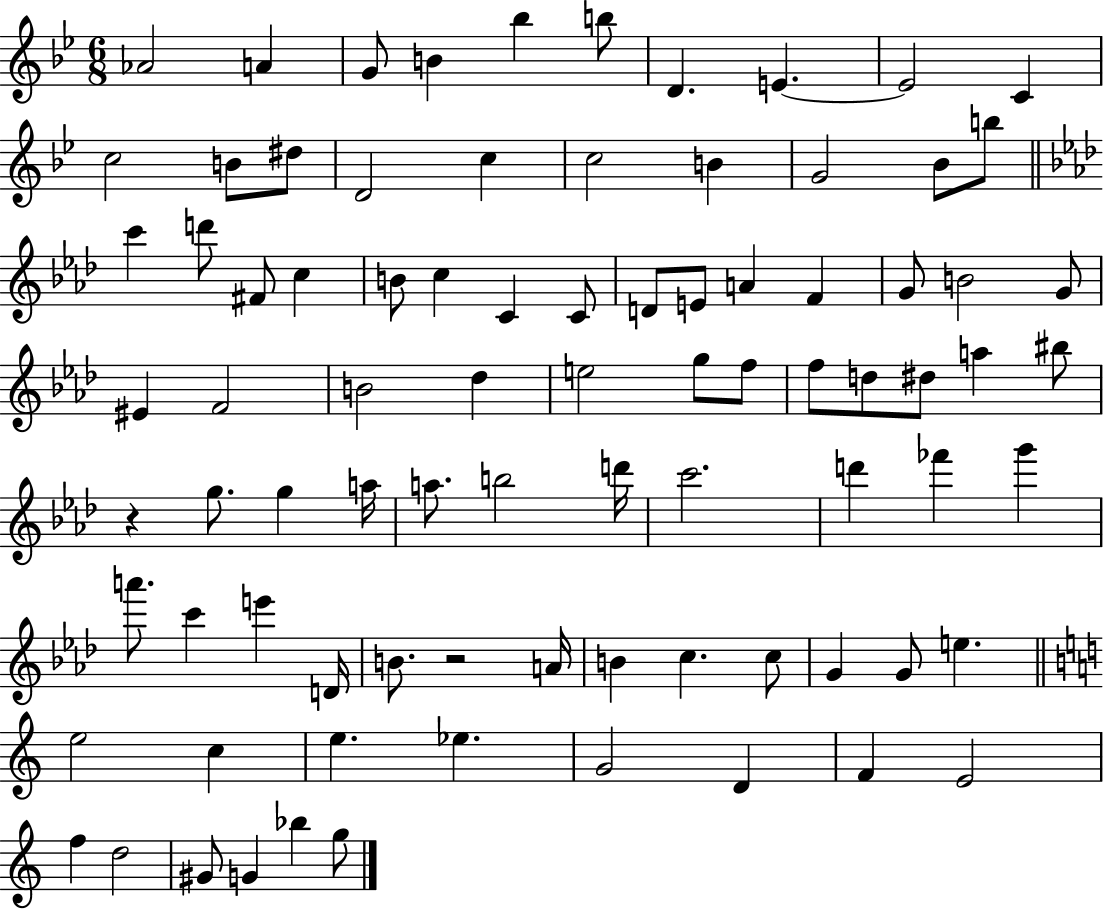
X:1
T:
M:6/8
L:1/8
K:Bb
_A4 =A2 | G =B2 _b2 =b | D3 =E3- | =E4 C2 |
c4 =B ^d | D4 c2 | c4 =B2 | G4 B =b ||
K:Fm
c'2 =d' ^F c2 | =B c2 C2 C | =D =E =A2 F2 | G =B4 G |
^E2 F4 | =B4 d2 | =e4 g f | f =d ^d =a2 ^b |
z2 g3/2 g2 =a/2 | =a3/2 =b4 =d'/2 | c'6 | =d'2 _f'2 g'2 |
=a'3/2 c'2 =e'2 =D/2 | =B3/2 z4 =A/2 | =B2 c3 c | G2 G =e3 ||
K:C
e4 c2 | e3 _e3 | G4 D2 | F2 E4 |
f2 d4 | ^G =G2 _b2 =g |]